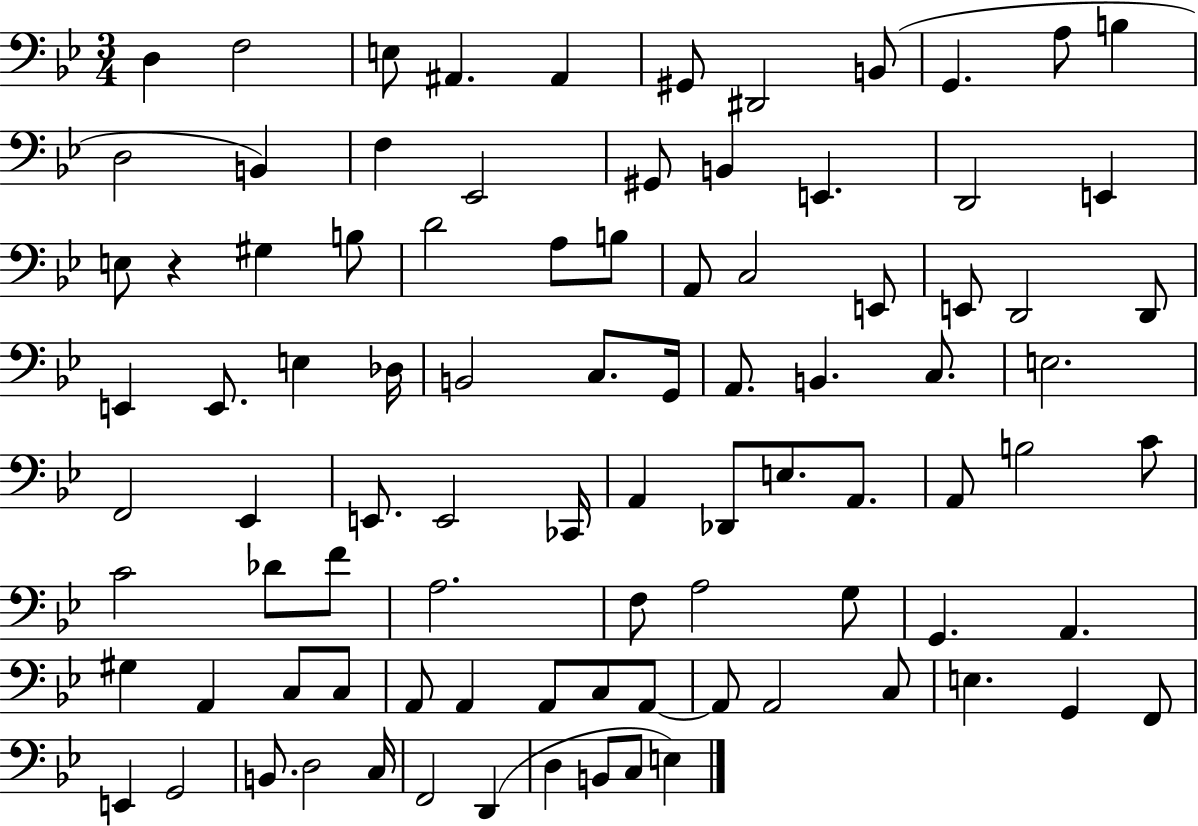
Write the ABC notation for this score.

X:1
T:
M:3/4
L:1/8
K:Bb clef=bass
D,2 F,4 | =E, ^A,,3 ^A,,2 | ^G,, ^D,,4 (=B,, | G,,3 A, =B,2 |
D,4 =B,,2) | F,2 E,,4 | ^G,, =B,,2 =E,,3 | D,,4 =E,,2 |
=E, z2 ^G,2 =B, | D4 A, =B, | A,, C,4 =E,, | =E,, D,,4 D,, |
=E,,2 =E,,3/2 =E,2 _D,/2 | =B,,4 C,3/2 G,,/2 | A,,3/2 =B,,3 C,3/2 | =E,6 |
F,,4 E,,2 | =E,,3/2 =E,,4 _C,,/2 | A,,2 _D,, =E,3/2 A,,3/2 | A,, =B,4 C |
C4 _D F | A,6 | F, A,4 G, | G,,3 A,,3 |
^G,2 A,,2 C, C, | A,, A,,2 A,, C, A,,- | A,, A,,4 C, | =E,3 G,,2 F,, |
=E,,2 G,,4 | =B,,3/2 D,4 C,/2 | F,,4 (D,,2 | D,2 =B,, C, =E,2) |]